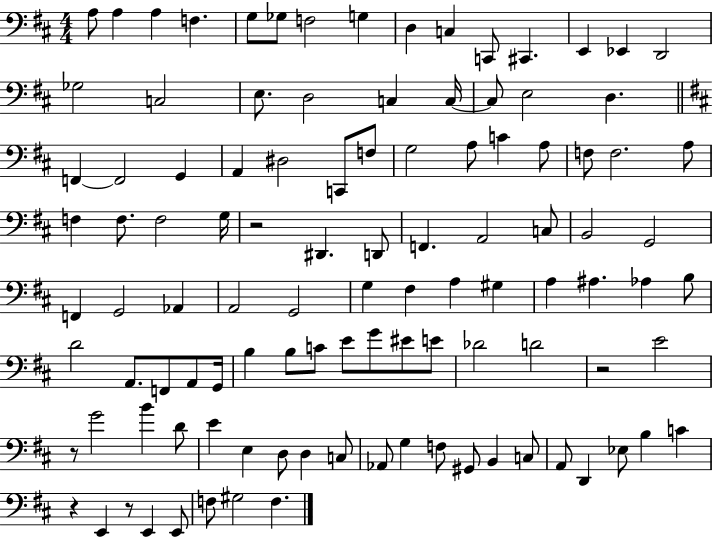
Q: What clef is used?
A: bass